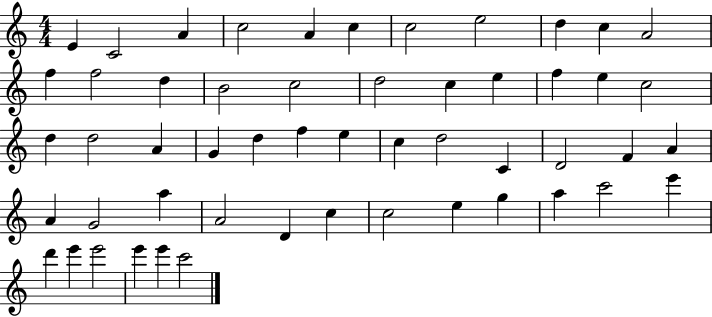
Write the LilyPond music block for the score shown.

{
  \clef treble
  \numericTimeSignature
  \time 4/4
  \key c \major
  e'4 c'2 a'4 | c''2 a'4 c''4 | c''2 e''2 | d''4 c''4 a'2 | \break f''4 f''2 d''4 | b'2 c''2 | d''2 c''4 e''4 | f''4 e''4 c''2 | \break d''4 d''2 a'4 | g'4 d''4 f''4 e''4 | c''4 d''2 c'4 | d'2 f'4 a'4 | \break a'4 g'2 a''4 | a'2 d'4 c''4 | c''2 e''4 g''4 | a''4 c'''2 e'''4 | \break d'''4 e'''4 e'''2 | e'''4 e'''4 c'''2 | \bar "|."
}